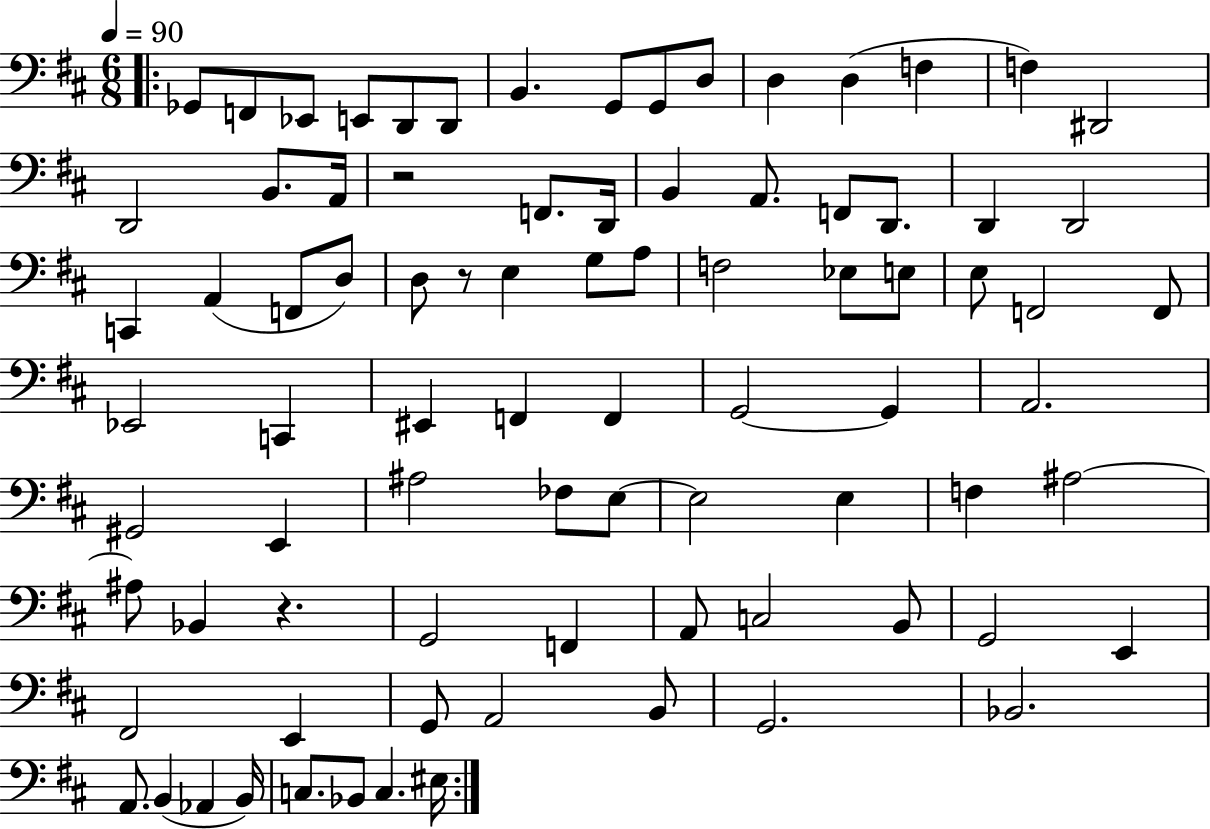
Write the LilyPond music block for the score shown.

{
  \clef bass
  \numericTimeSignature
  \time 6/8
  \key d \major
  \tempo 4 = 90
  \repeat volta 2 { \bar ".|:" ges,8 f,8 ees,8 e,8 d,8 d,8 | b,4. g,8 g,8 d8 | d4 d4( f4 | f4) dis,2 | \break d,2 b,8. a,16 | r2 f,8. d,16 | b,4 a,8. f,8 d,8. | d,4 d,2 | \break c,4 a,4( f,8 d8) | d8 r8 e4 g8 a8 | f2 ees8 e8 | e8 f,2 f,8 | \break ees,2 c,4 | eis,4 f,4 f,4 | g,2~ g,4 | a,2. | \break gis,2 e,4 | ais2 fes8 e8~ | e2 e4 | f4 ais2~ | \break ais8 bes,4 r4. | g,2 f,4 | a,8 c2 b,8 | g,2 e,4 | \break fis,2 e,4 | g,8 a,2 b,8 | g,2. | bes,2. | \break a,8. b,4( aes,4 b,16) | c8. bes,8 c4. eis16 | }
}